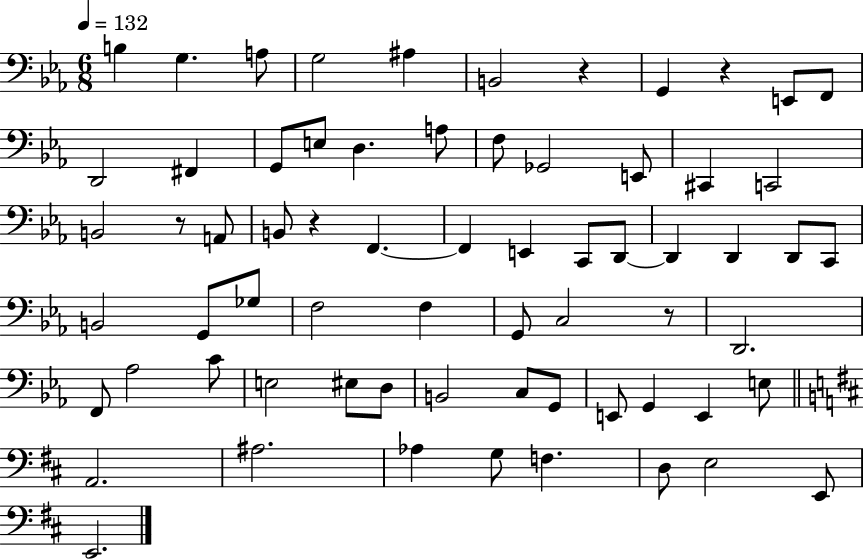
B3/q G3/q. A3/e G3/h A#3/q B2/h R/q G2/q R/q E2/e F2/e D2/h F#2/q G2/e E3/e D3/q. A3/e F3/e Gb2/h E2/e C#2/q C2/h B2/h R/e A2/e B2/e R/q F2/q. F2/q E2/q C2/e D2/e D2/q D2/q D2/e C2/e B2/h G2/e Gb3/e F3/h F3/q G2/e C3/h R/e D2/h. F2/e Ab3/h C4/e E3/h E#3/e D3/e B2/h C3/e G2/e E2/e G2/q E2/q E3/e A2/h. A#3/h. Ab3/q G3/e F3/q. D3/e E3/h E2/e E2/h.